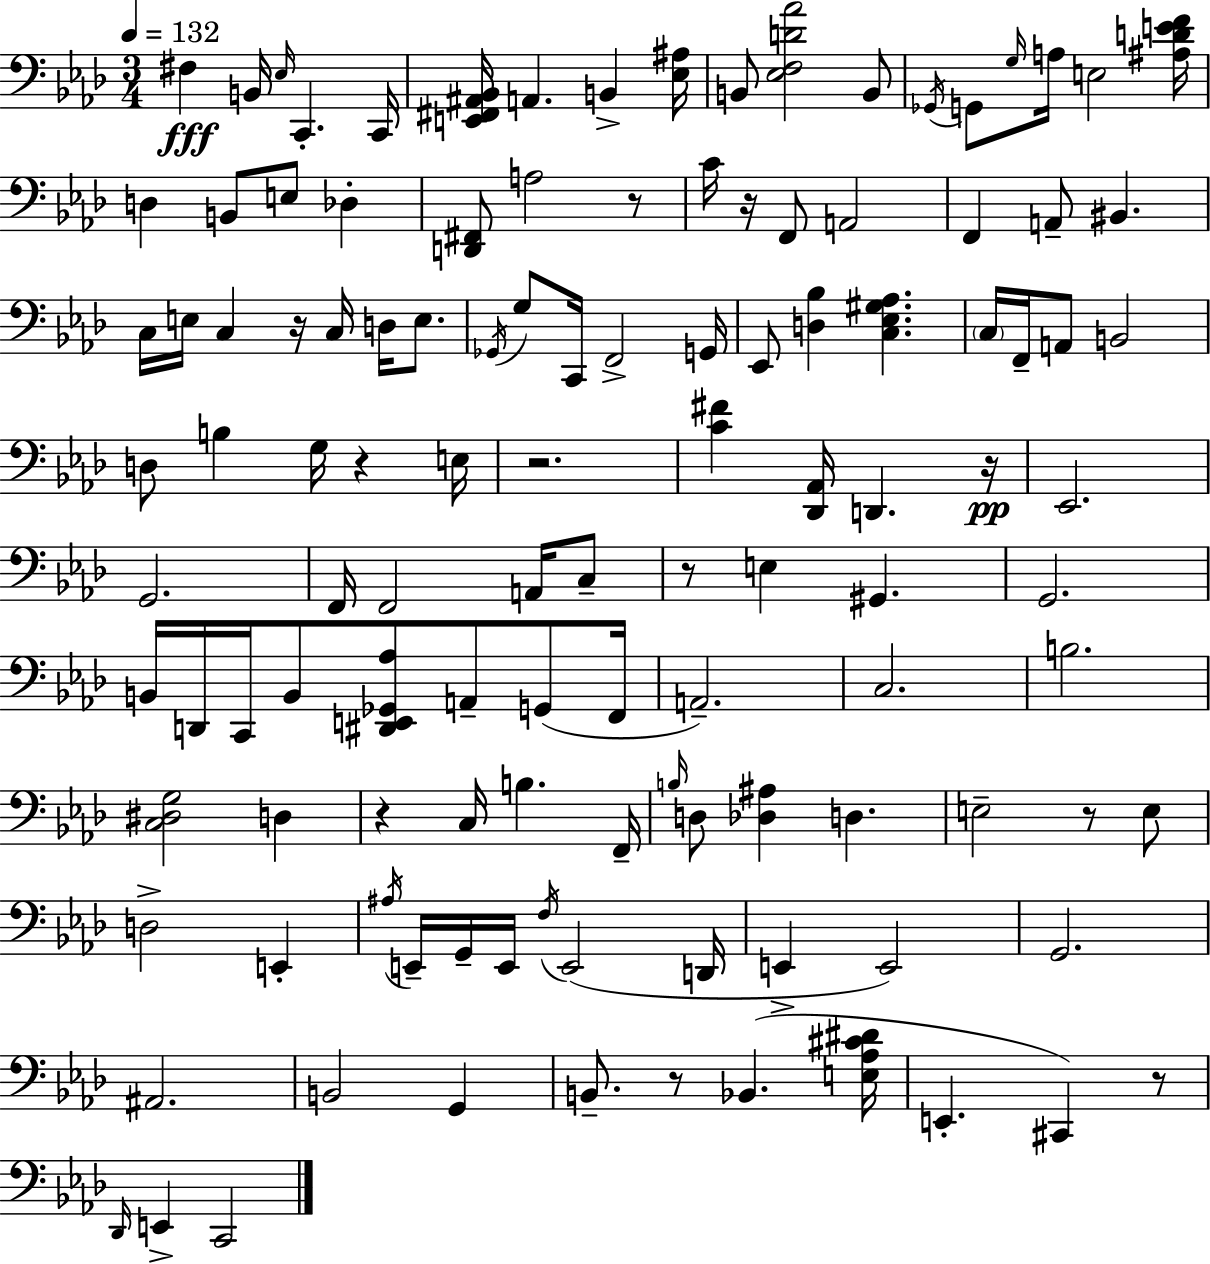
F#3/q B2/s {Eb3/s} C2/q. C2/s [E2,F#2,A#2,Bb2]/s A2/q. B2/q [Eb3,A#3]/s B2/e [Eb3,F3,D4,Ab4]/h B2/e {Gb2/s} G2/e {G3/s} A3/s E3/h [A#3,D4,E4,F4]/s D3/q B2/e E3/e Db3/q [D2,F#2]/e A3/h R/e C4/s R/s F2/e A2/h F2/q A2/e B#2/q. C3/s E3/s C3/q R/s C3/s D3/s E3/e. {Gb2/s} G3/e C2/s F2/h G2/s Eb2/e [D3,Bb3]/q [C3,Eb3,G#3,Ab3]/q. C3/s F2/s A2/e B2/h D3/e B3/q G3/s R/q E3/s R/h. [C4,F#4]/q [Db2,Ab2]/s D2/q. R/s Eb2/h. G2/h. F2/s F2/h A2/s C3/e R/e E3/q G#2/q. G2/h. B2/s D2/s C2/s B2/e [D#2,E2,Gb2,Ab3]/e A2/e G2/e F2/s A2/h. C3/h. B3/h. [C3,D#3,G3]/h D3/q R/q C3/s B3/q. F2/s {B3/s} D3/e [Db3,A#3]/q D3/q. E3/h R/e E3/e D3/h E2/q {A#3/s} E2/s G2/s E2/s {F3/s} E2/h D2/s E2/q E2/h G2/h. A#2/h. B2/h G2/q B2/e. R/e Bb2/q. [E3,Ab3,C#4,D#4]/s E2/q. C#2/q R/e {Db2/s} E2/q C2/h